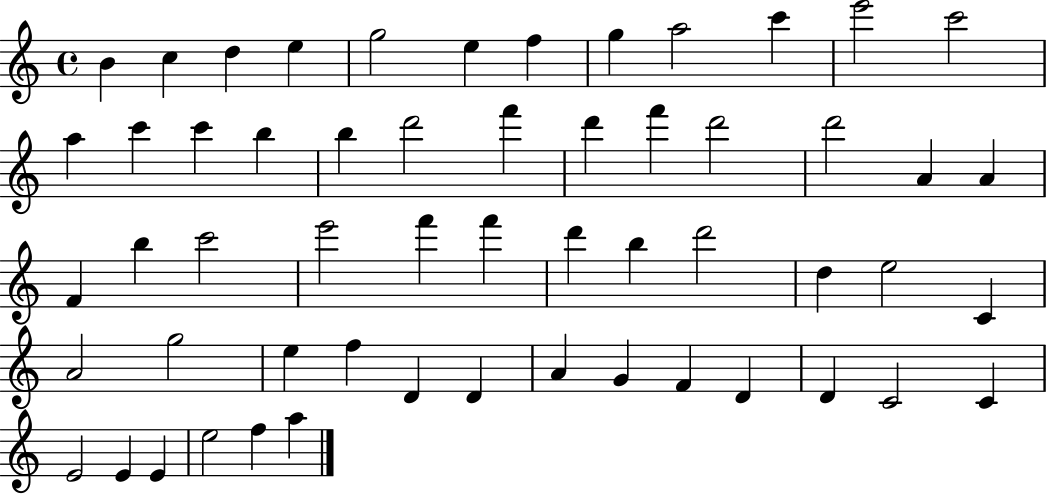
{
  \clef treble
  \time 4/4
  \defaultTimeSignature
  \key c \major
  b'4 c''4 d''4 e''4 | g''2 e''4 f''4 | g''4 a''2 c'''4 | e'''2 c'''2 | \break a''4 c'''4 c'''4 b''4 | b''4 d'''2 f'''4 | d'''4 f'''4 d'''2 | d'''2 a'4 a'4 | \break f'4 b''4 c'''2 | e'''2 f'''4 f'''4 | d'''4 b''4 d'''2 | d''4 e''2 c'4 | \break a'2 g''2 | e''4 f''4 d'4 d'4 | a'4 g'4 f'4 d'4 | d'4 c'2 c'4 | \break e'2 e'4 e'4 | e''2 f''4 a''4 | \bar "|."
}